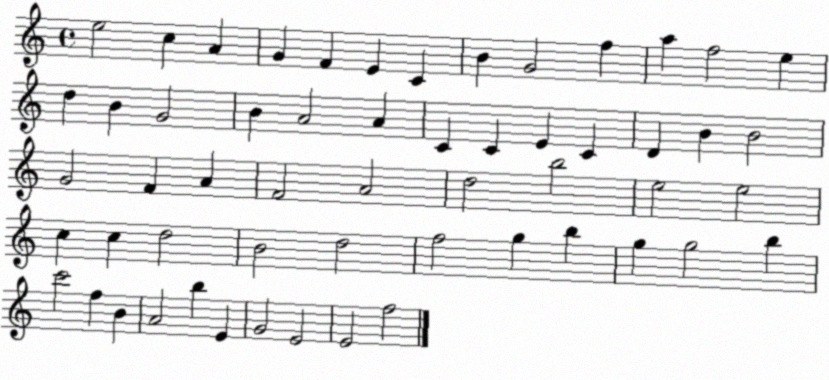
X:1
T:
M:C
L:1/8
K:C
e4 c2 A2 | G2 F2 E2 C2 | B2 G4 f2 | a2 f4 e2 |
d2 B2 G4 | B2 A4 A2 | C2 C2 E2 C2 | D2 B2 B4 |
G4 F2 A2 | F4 A4 | d4 b4 | e4 e4 |
c2 c2 d4 | B4 d4 | f4 g2 b2 | g2 g4 b2 |
c'4 f2 B2 | A4 b2 E2 | G4 E4 | E4 f4 |]